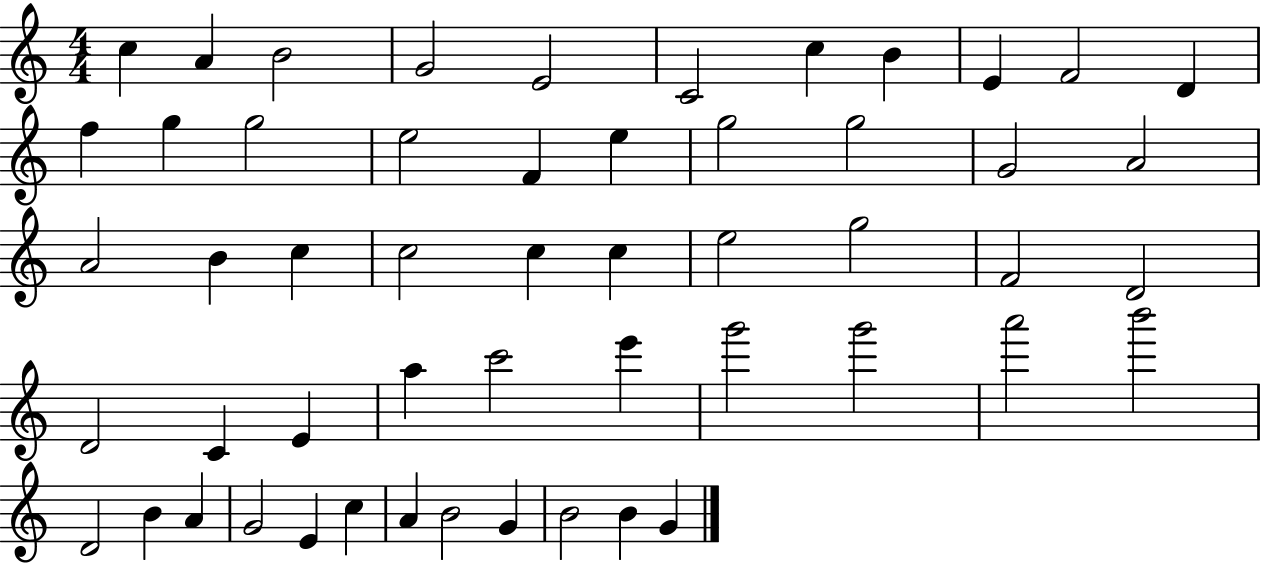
C5/q A4/q B4/h G4/h E4/h C4/h C5/q B4/q E4/q F4/h D4/q F5/q G5/q G5/h E5/h F4/q E5/q G5/h G5/h G4/h A4/h A4/h B4/q C5/q C5/h C5/q C5/q E5/h G5/h F4/h D4/h D4/h C4/q E4/q A5/q C6/h E6/q G6/h G6/h A6/h B6/h D4/h B4/q A4/q G4/h E4/q C5/q A4/q B4/h G4/q B4/h B4/q G4/q